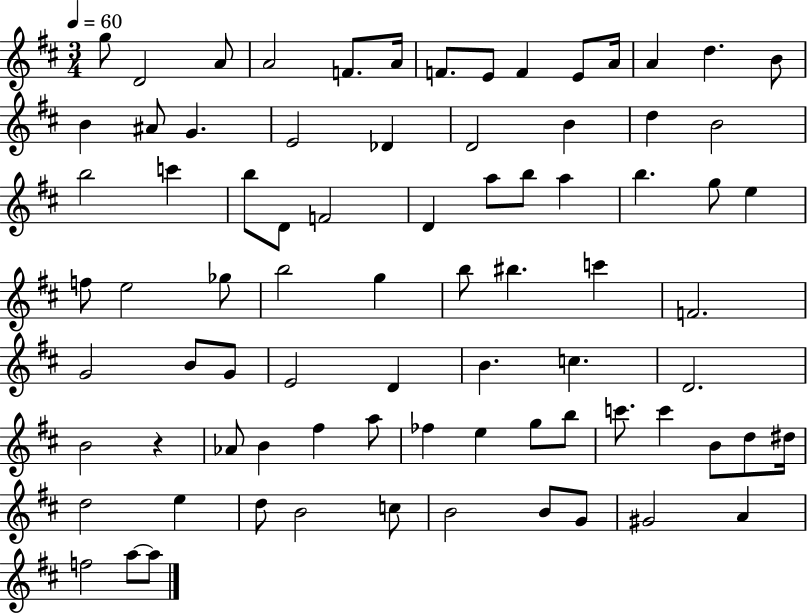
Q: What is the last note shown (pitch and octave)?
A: A5